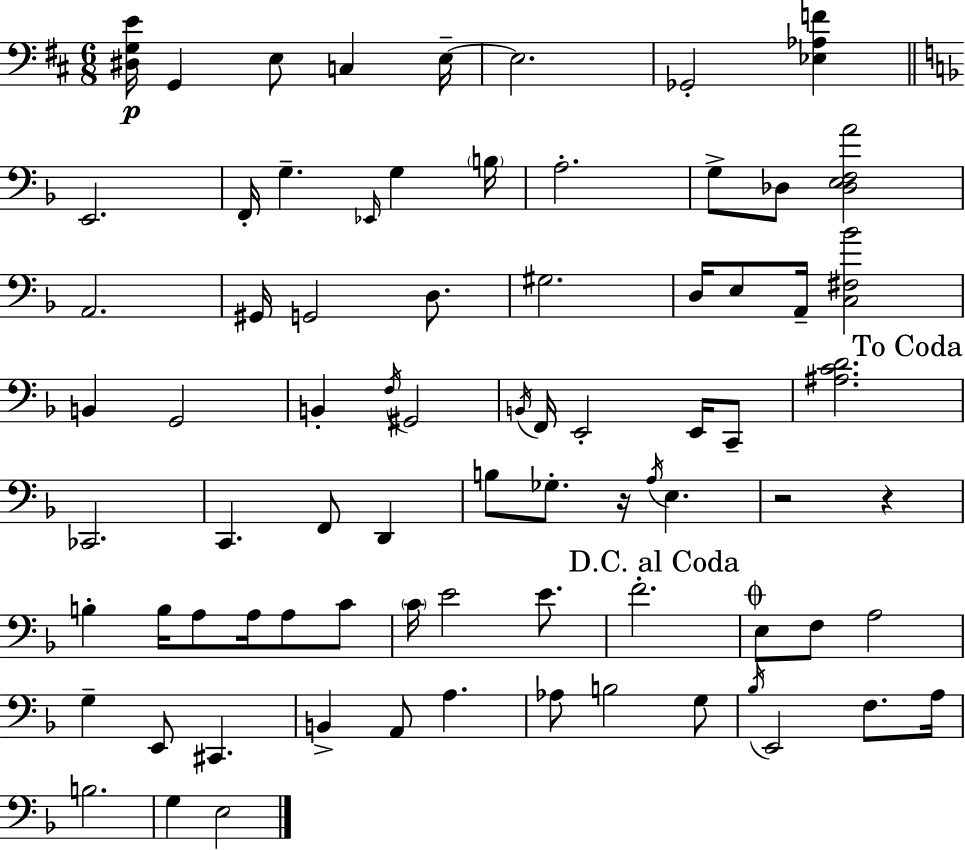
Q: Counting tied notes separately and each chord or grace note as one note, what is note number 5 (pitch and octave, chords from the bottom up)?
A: E3